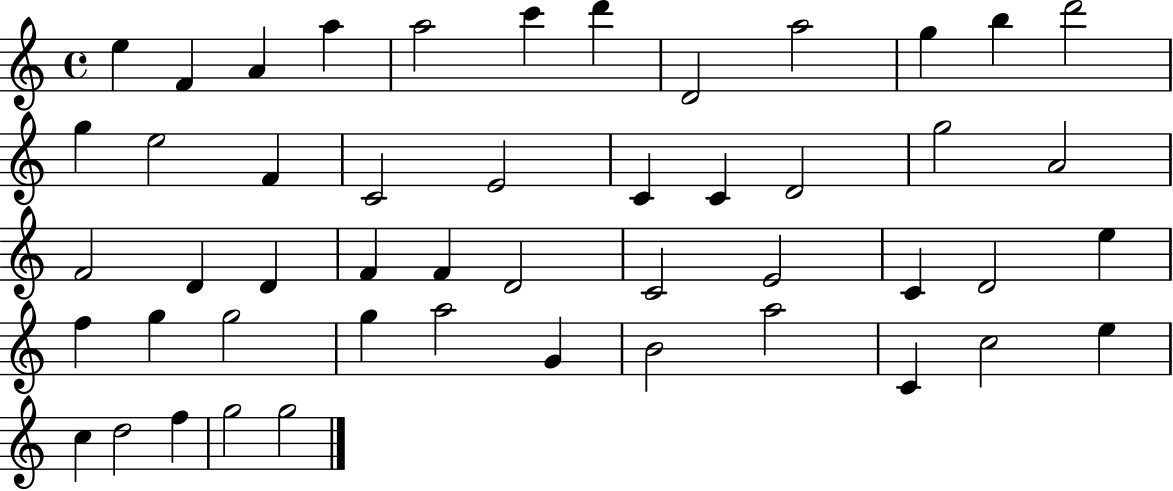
{
  \clef treble
  \time 4/4
  \defaultTimeSignature
  \key c \major
  e''4 f'4 a'4 a''4 | a''2 c'''4 d'''4 | d'2 a''2 | g''4 b''4 d'''2 | \break g''4 e''2 f'4 | c'2 e'2 | c'4 c'4 d'2 | g''2 a'2 | \break f'2 d'4 d'4 | f'4 f'4 d'2 | c'2 e'2 | c'4 d'2 e''4 | \break f''4 g''4 g''2 | g''4 a''2 g'4 | b'2 a''2 | c'4 c''2 e''4 | \break c''4 d''2 f''4 | g''2 g''2 | \bar "|."
}